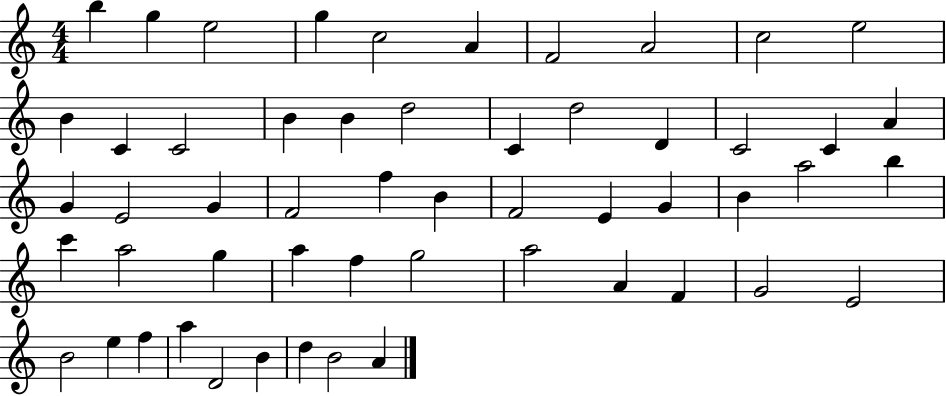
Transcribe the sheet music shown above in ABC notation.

X:1
T:
M:4/4
L:1/8
K:C
b2 g2 e4 | g2 c4 A2 | F4 A4 | c4 e4 |
B2 C2 C4 | B2 B2 d4 | C2 d4 D2 | C4 C2 A2 |
G2 E4 G2 | F4 f2 B2 | F4 E2 G2 | B2 a4 b2 |
c'2 a4 g2 | a2 f2 g4 | a4 A2 F2 | G4 E4 |
B4 e2 f2 | a2 D4 B2 | d2 B4 A2 |]